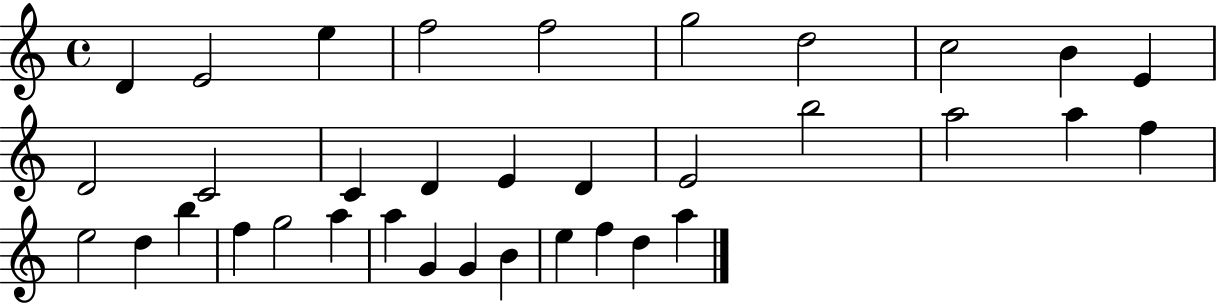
{
  \clef treble
  \time 4/4
  \defaultTimeSignature
  \key c \major
  d'4 e'2 e''4 | f''2 f''2 | g''2 d''2 | c''2 b'4 e'4 | \break d'2 c'2 | c'4 d'4 e'4 d'4 | e'2 b''2 | a''2 a''4 f''4 | \break e''2 d''4 b''4 | f''4 g''2 a''4 | a''4 g'4 g'4 b'4 | e''4 f''4 d''4 a''4 | \break \bar "|."
}